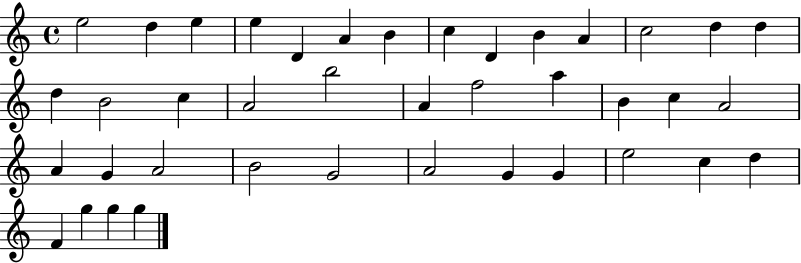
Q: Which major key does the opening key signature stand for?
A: C major